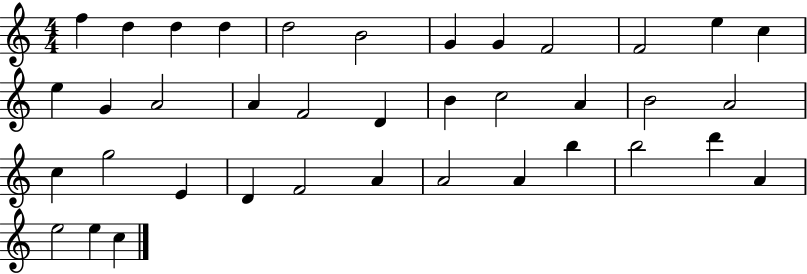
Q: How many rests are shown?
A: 0